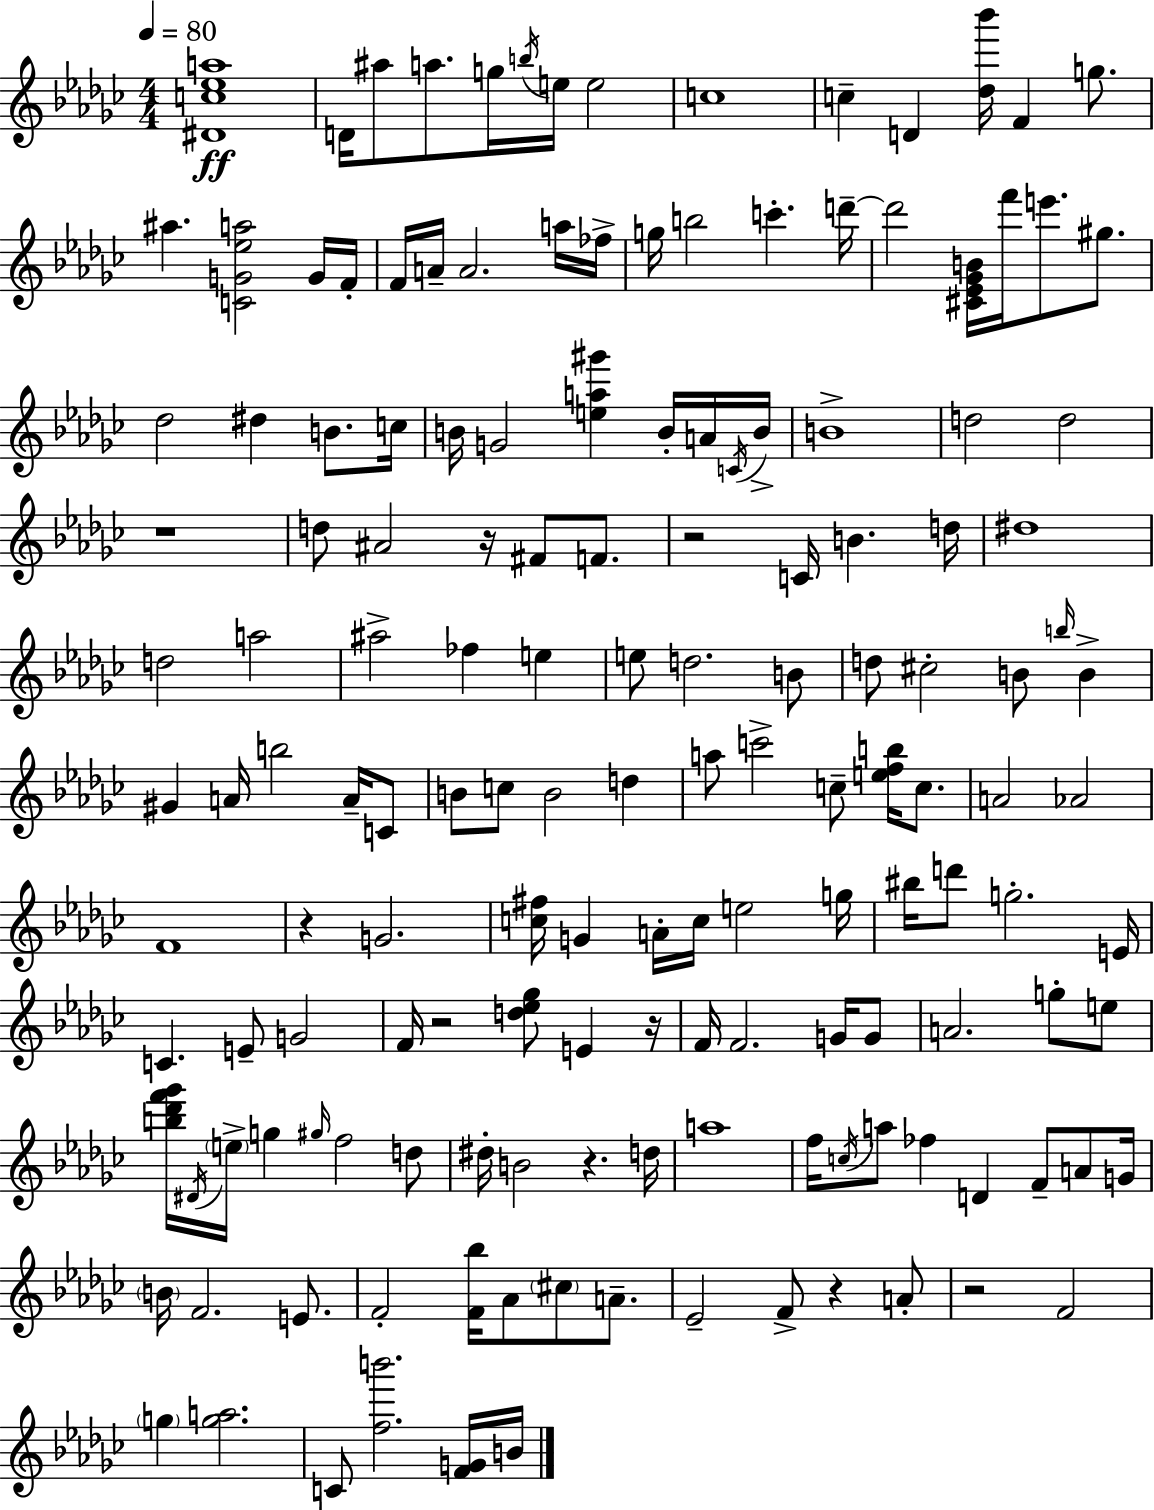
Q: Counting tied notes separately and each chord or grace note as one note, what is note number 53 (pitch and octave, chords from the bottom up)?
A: D5